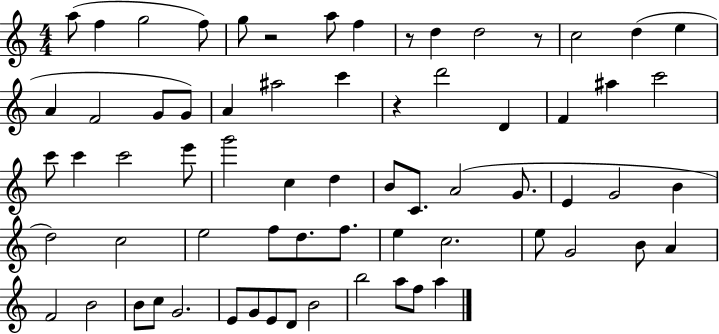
{
  \clef treble
  \numericTimeSignature
  \time 4/4
  \key c \major
  a''8( f''4 g''2 f''8) | g''8 r2 a''8 f''4 | r8 d''4 d''2 r8 | c''2 d''4( e''4 | \break a'4 f'2 g'8 g'8) | a'4 ais''2 c'''4 | r4 d'''2 d'4 | f'4 ais''4 c'''2 | \break c'''8 c'''4 c'''2 e'''8 | g'''2 c''4 d''4 | b'8 c'8. a'2( g'8. | e'4 g'2 b'4 | \break d''2) c''2 | e''2 f''8 d''8. f''8. | e''4 c''2. | e''8 g'2 b'8 a'4 | \break f'2 b'2 | b'8 c''8 g'2. | e'8 g'8 e'8 d'8 b'2 | b''2 a''8 f''8 a''4 | \break \bar "|."
}